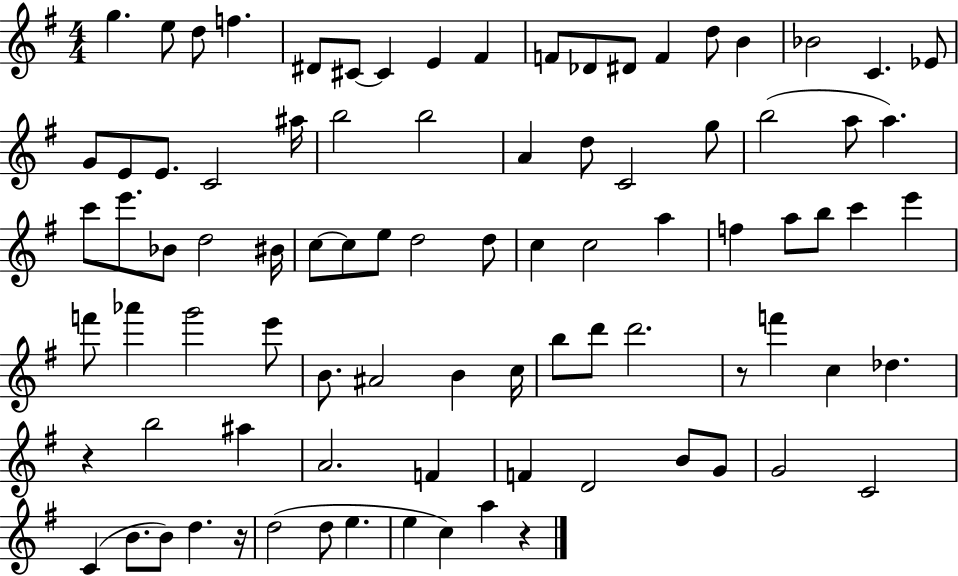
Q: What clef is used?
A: treble